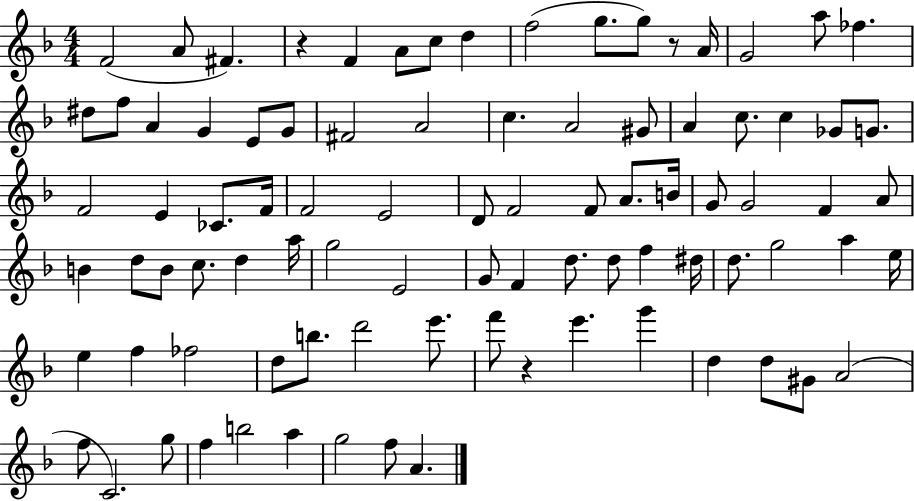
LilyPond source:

{
  \clef treble
  \numericTimeSignature
  \time 4/4
  \key f \major
  f'2( a'8 fis'4.) | r4 f'4 a'8 c''8 d''4 | f''2( g''8. g''8) r8 a'16 | g'2 a''8 fes''4. | \break dis''8 f''8 a'4 g'4 e'8 g'8 | fis'2 a'2 | c''4. a'2 gis'8 | a'4 c''8. c''4 ges'8 g'8. | \break f'2 e'4 ces'8. f'16 | f'2 e'2 | d'8 f'2 f'8 a'8. b'16 | g'8 g'2 f'4 a'8 | \break b'4 d''8 b'8 c''8. d''4 a''16 | g''2 e'2 | g'8 f'4 d''8. d''8 f''4 dis''16 | d''8. g''2 a''4 e''16 | \break e''4 f''4 fes''2 | d''8 b''8. d'''2 e'''8. | f'''8 r4 e'''4. g'''4 | d''4 d''8 gis'8 a'2( | \break f''8 c'2.) g''8 | f''4 b''2 a''4 | g''2 f''8 a'4. | \bar "|."
}